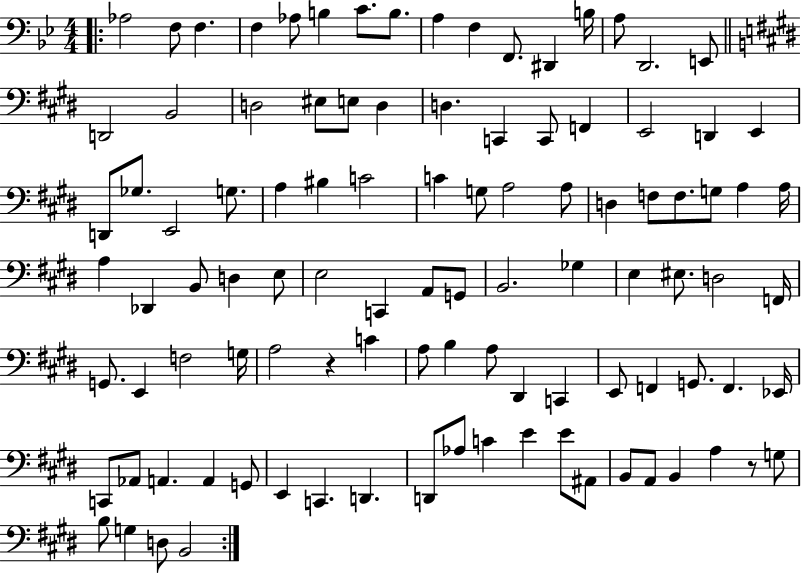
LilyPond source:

{
  \clef bass
  \numericTimeSignature
  \time 4/4
  \key bes \major
  \repeat volta 2 { \bar ".|:" aes2 f8 f4. | f4 aes8 b4 c'8. b8. | a4 f4 f,8. dis,4 b16 | a8 d,2. e,8 | \break \bar "||" \break \key e \major d,2 b,2 | d2 eis8 e8 d4 | d4. c,4 c,8 f,4 | e,2 d,4 e,4 | \break d,8 ges8. e,2 g8. | a4 bis4 c'2 | c'4 g8 a2 a8 | d4 f8 f8. g8 a4 a16 | \break a4 des,4 b,8 d4 e8 | e2 c,4 a,8 g,8 | b,2. ges4 | e4 eis8. d2 f,16 | \break g,8. e,4 f2 g16 | a2 r4 c'4 | a8 b4 a8 dis,4 c,4 | e,8 f,4 g,8. f,4. ees,16 | \break c,8 aes,8 a,4. a,4 g,8 | e,4 c,4. d,4. | d,8 aes8 c'4 e'4 e'8 ais,8 | b,8 a,8 b,4 a4 r8 g8 | \break b8 g4 d8 b,2 | }
}